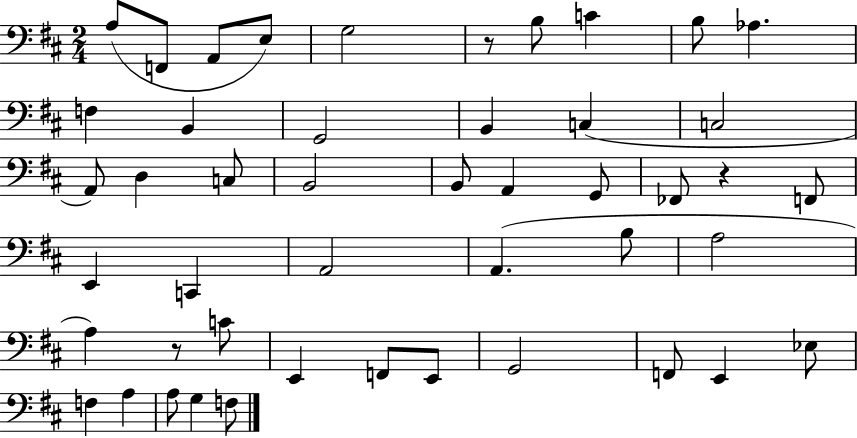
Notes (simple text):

A3/e F2/e A2/e E3/e G3/h R/e B3/e C4/q B3/e Ab3/q. F3/q B2/q G2/h B2/q C3/q C3/h A2/e D3/q C3/e B2/h B2/e A2/q G2/e Fb2/e R/q F2/e E2/q C2/q A2/h A2/q. B3/e A3/h A3/q R/e C4/e E2/q F2/e E2/e G2/h F2/e E2/q Eb3/e F3/q A3/q A3/e G3/q F3/e